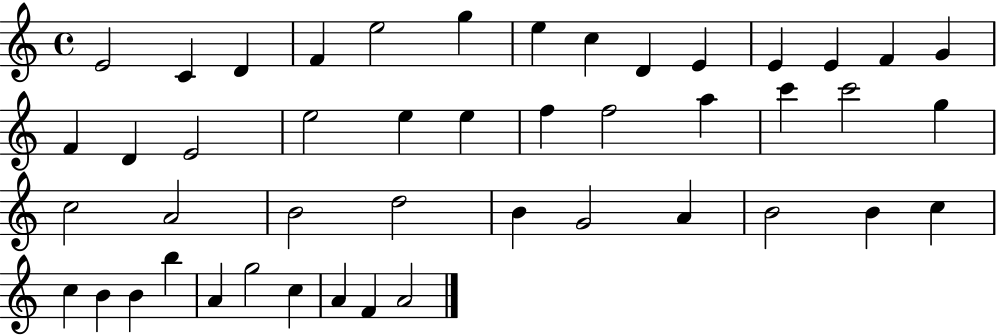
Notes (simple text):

E4/h C4/q D4/q F4/q E5/h G5/q E5/q C5/q D4/q E4/q E4/q E4/q F4/q G4/q F4/q D4/q E4/h E5/h E5/q E5/q F5/q F5/h A5/q C6/q C6/h G5/q C5/h A4/h B4/h D5/h B4/q G4/h A4/q B4/h B4/q C5/q C5/q B4/q B4/q B5/q A4/q G5/h C5/q A4/q F4/q A4/h